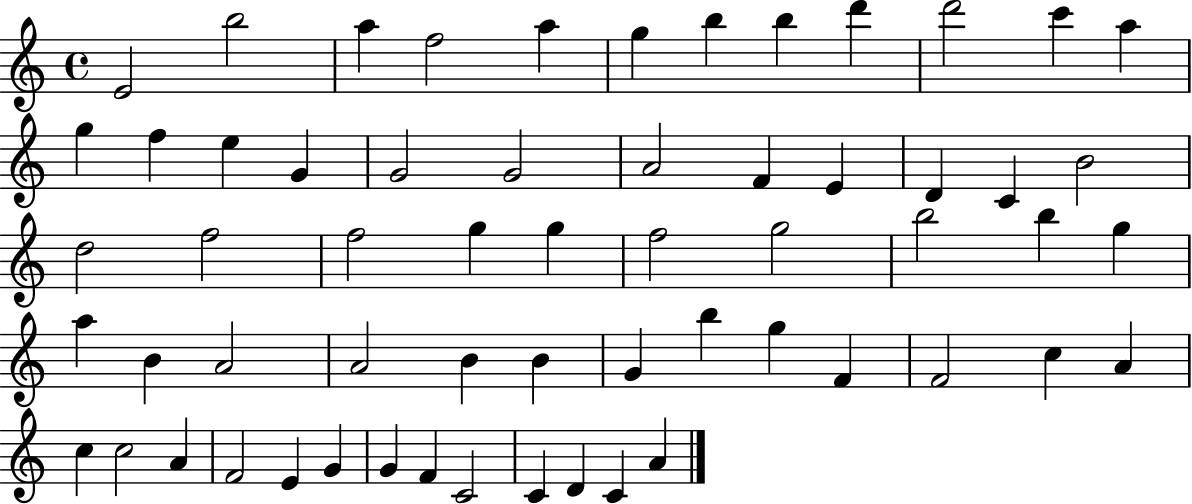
E4/h B5/h A5/q F5/h A5/q G5/q B5/q B5/q D6/q D6/h C6/q A5/q G5/q F5/q E5/q G4/q G4/h G4/h A4/h F4/q E4/q D4/q C4/q B4/h D5/h F5/h F5/h G5/q G5/q F5/h G5/h B5/h B5/q G5/q A5/q B4/q A4/h A4/h B4/q B4/q G4/q B5/q G5/q F4/q F4/h C5/q A4/q C5/q C5/h A4/q F4/h E4/q G4/q G4/q F4/q C4/h C4/q D4/q C4/q A4/q